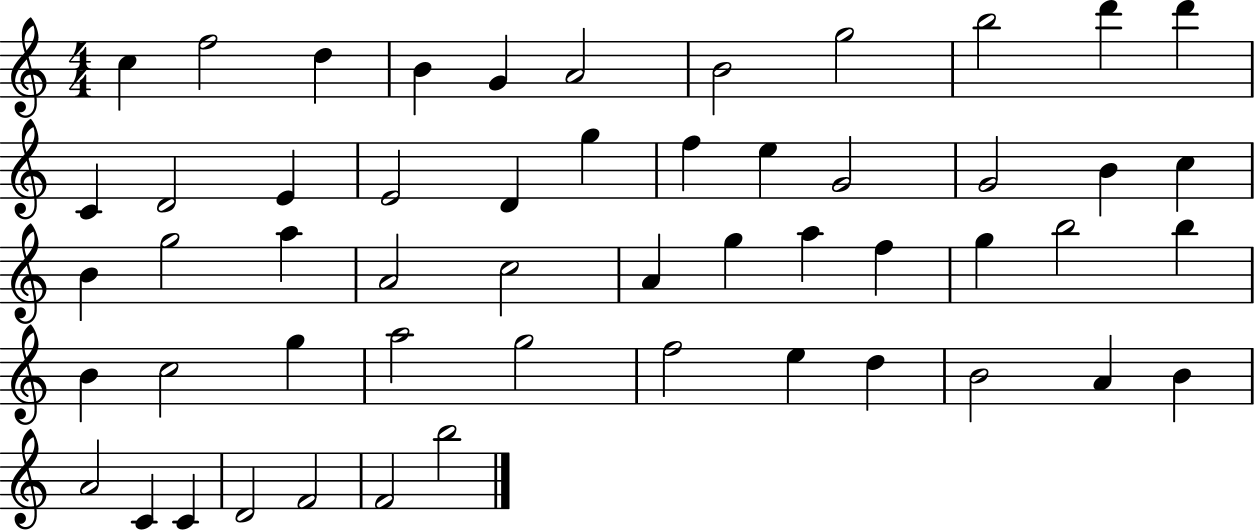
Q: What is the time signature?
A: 4/4